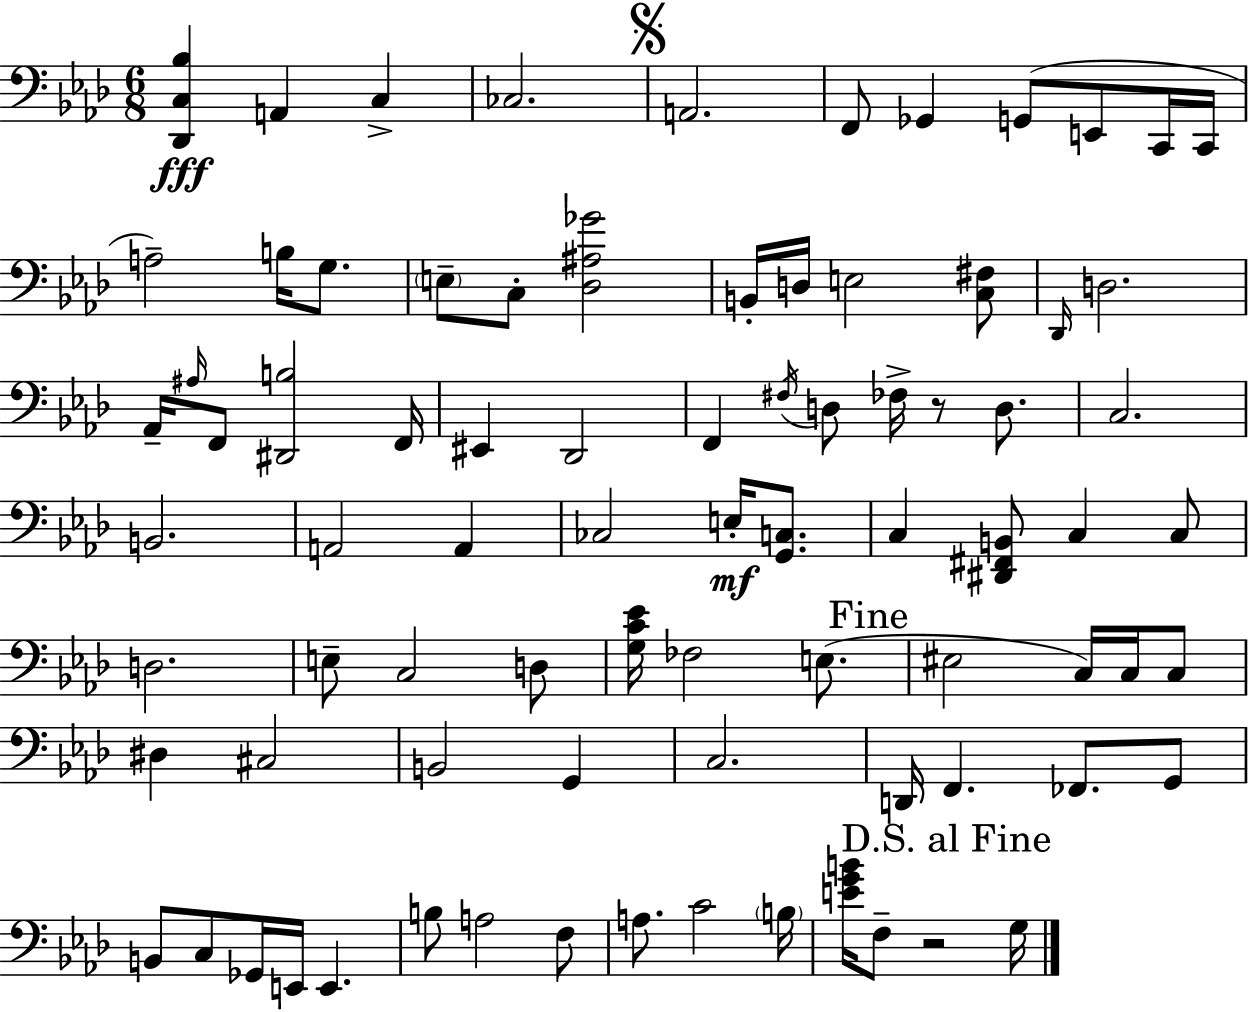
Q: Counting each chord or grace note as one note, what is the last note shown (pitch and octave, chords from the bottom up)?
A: G3